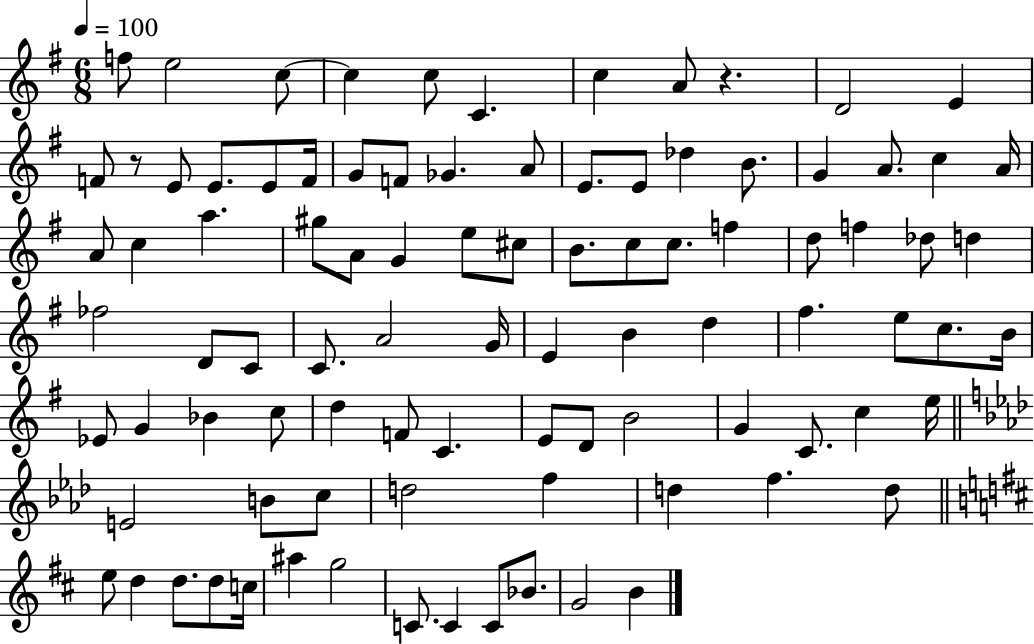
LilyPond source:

{
  \clef treble
  \numericTimeSignature
  \time 6/8
  \key g \major
  \tempo 4 = 100
  f''8 e''2 c''8~ | c''4 c''8 c'4. | c''4 a'8 r4. | d'2 e'4 | \break f'8 r8 e'8 e'8. e'8 f'16 | g'8 f'8 ges'4. a'8 | e'8. e'8 des''4 b'8. | g'4 a'8. c''4 a'16 | \break a'8 c''4 a''4. | gis''8 a'8 g'4 e''8 cis''8 | b'8. c''8 c''8. f''4 | d''8 f''4 des''8 d''4 | \break fes''2 d'8 c'8 | c'8. a'2 g'16 | e'4 b'4 d''4 | fis''4. e''8 c''8. b'16 | \break ees'8 g'4 bes'4 c''8 | d''4 f'8 c'4. | e'8 d'8 b'2 | g'4 c'8. c''4 e''16 | \break \bar "||" \break \key aes \major e'2 b'8 c''8 | d''2 f''4 | d''4 f''4. d''8 | \bar "||" \break \key b \minor e''8 d''4 d''8. d''8 c''16 | ais''4 g''2 | c'8. c'4 c'8 bes'8. | g'2 b'4 | \break \bar "|."
}